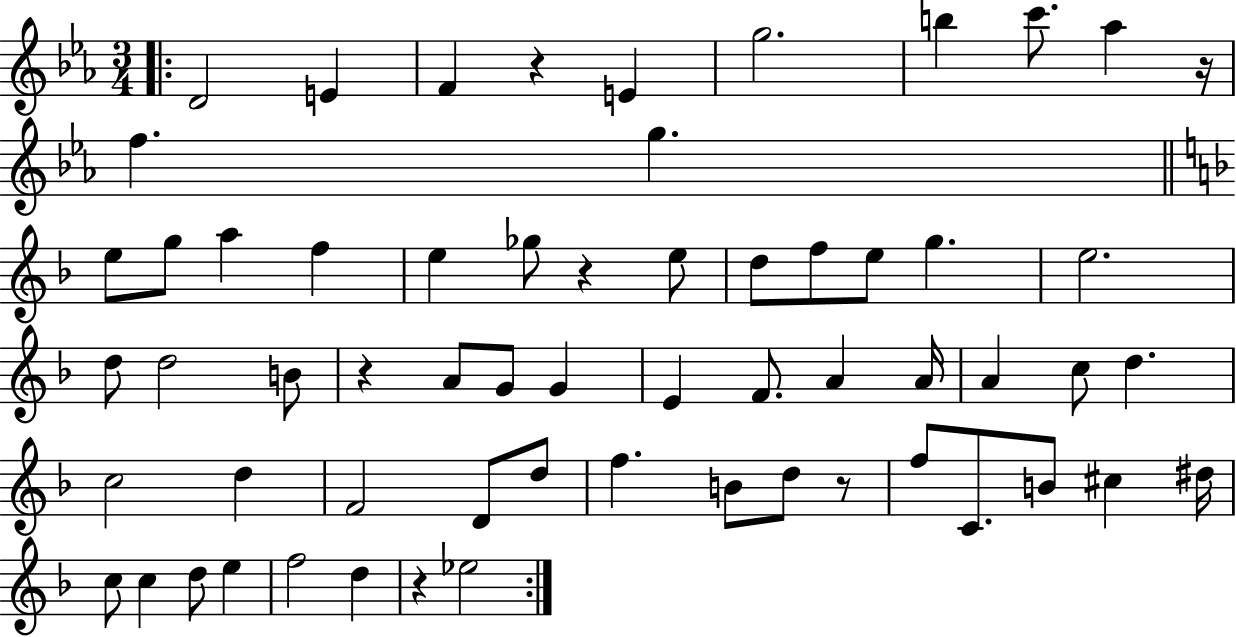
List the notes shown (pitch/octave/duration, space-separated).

D4/h E4/q F4/q R/q E4/q G5/h. B5/q C6/e. Ab5/q R/s F5/q. G5/q. E5/e G5/e A5/q F5/q E5/q Gb5/e R/q E5/e D5/e F5/e E5/e G5/q. E5/h. D5/e D5/h B4/e R/q A4/e G4/e G4/q E4/q F4/e. A4/q A4/s A4/q C5/e D5/q. C5/h D5/q F4/h D4/e D5/e F5/q. B4/e D5/e R/e F5/e C4/e. B4/e C#5/q D#5/s C5/e C5/q D5/e E5/q F5/h D5/q R/q Eb5/h